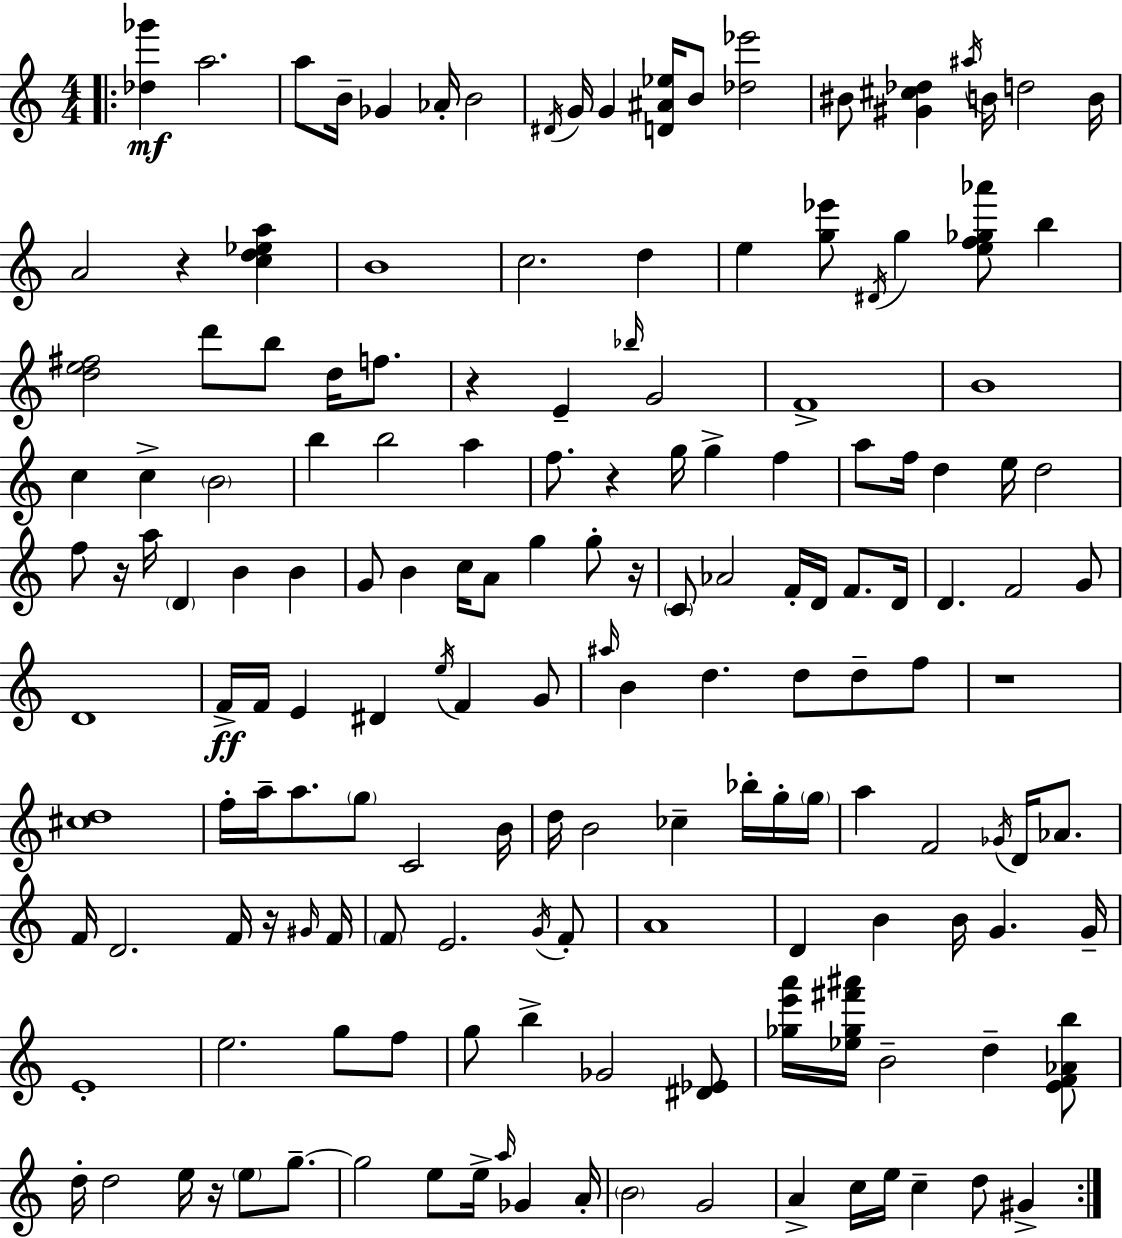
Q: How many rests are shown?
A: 8